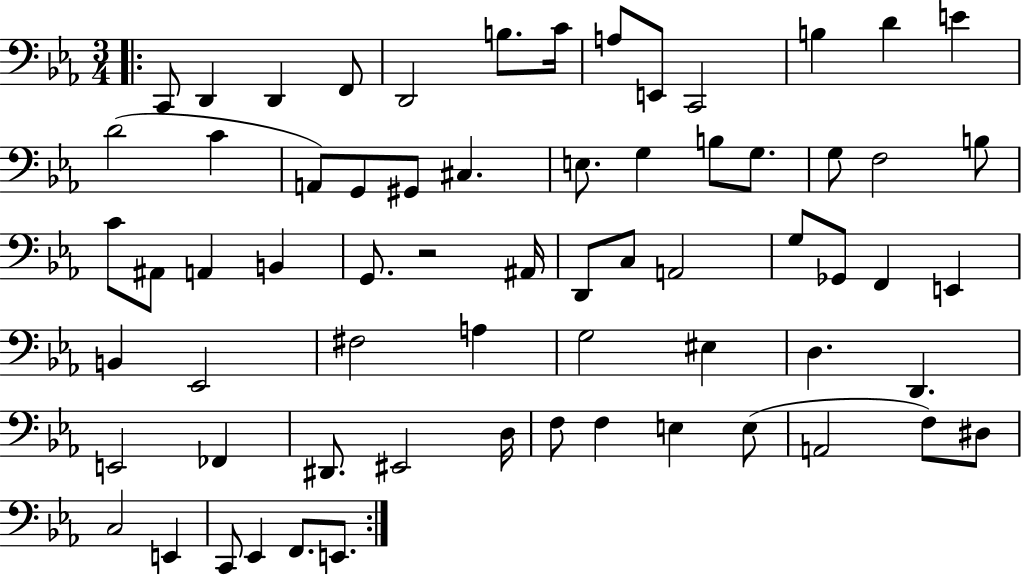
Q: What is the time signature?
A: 3/4